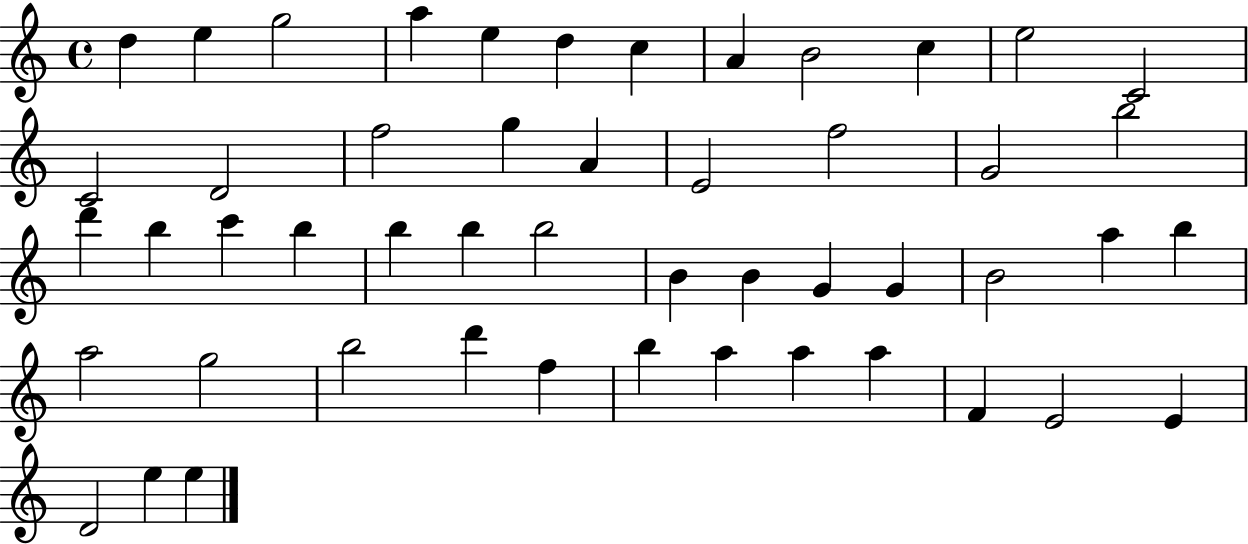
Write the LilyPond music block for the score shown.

{
  \clef treble
  \time 4/4
  \defaultTimeSignature
  \key c \major
  d''4 e''4 g''2 | a''4 e''4 d''4 c''4 | a'4 b'2 c''4 | e''2 c'2 | \break c'2 d'2 | f''2 g''4 a'4 | e'2 f''2 | g'2 b''2 | \break d'''4 b''4 c'''4 b''4 | b''4 b''4 b''2 | b'4 b'4 g'4 g'4 | b'2 a''4 b''4 | \break a''2 g''2 | b''2 d'''4 f''4 | b''4 a''4 a''4 a''4 | f'4 e'2 e'4 | \break d'2 e''4 e''4 | \bar "|."
}